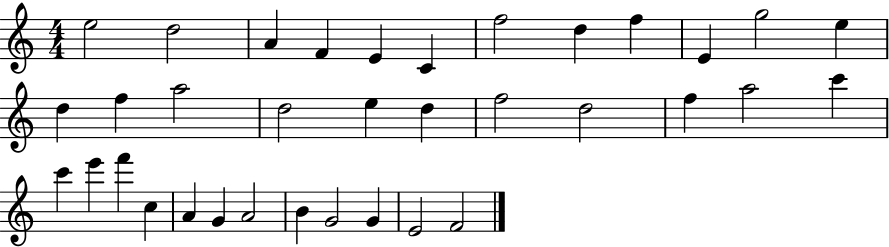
{
  \clef treble
  \numericTimeSignature
  \time 4/4
  \key c \major
  e''2 d''2 | a'4 f'4 e'4 c'4 | f''2 d''4 f''4 | e'4 g''2 e''4 | \break d''4 f''4 a''2 | d''2 e''4 d''4 | f''2 d''2 | f''4 a''2 c'''4 | \break c'''4 e'''4 f'''4 c''4 | a'4 g'4 a'2 | b'4 g'2 g'4 | e'2 f'2 | \break \bar "|."
}